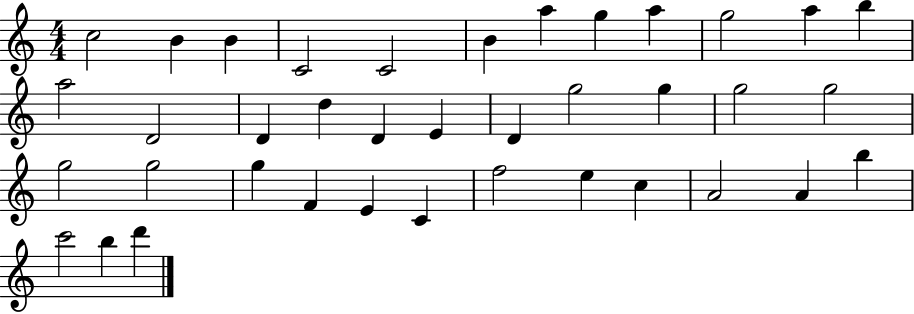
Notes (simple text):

C5/h B4/q B4/q C4/h C4/h B4/q A5/q G5/q A5/q G5/h A5/q B5/q A5/h D4/h D4/q D5/q D4/q E4/q D4/q G5/h G5/q G5/h G5/h G5/h G5/h G5/q F4/q E4/q C4/q F5/h E5/q C5/q A4/h A4/q B5/q C6/h B5/q D6/q